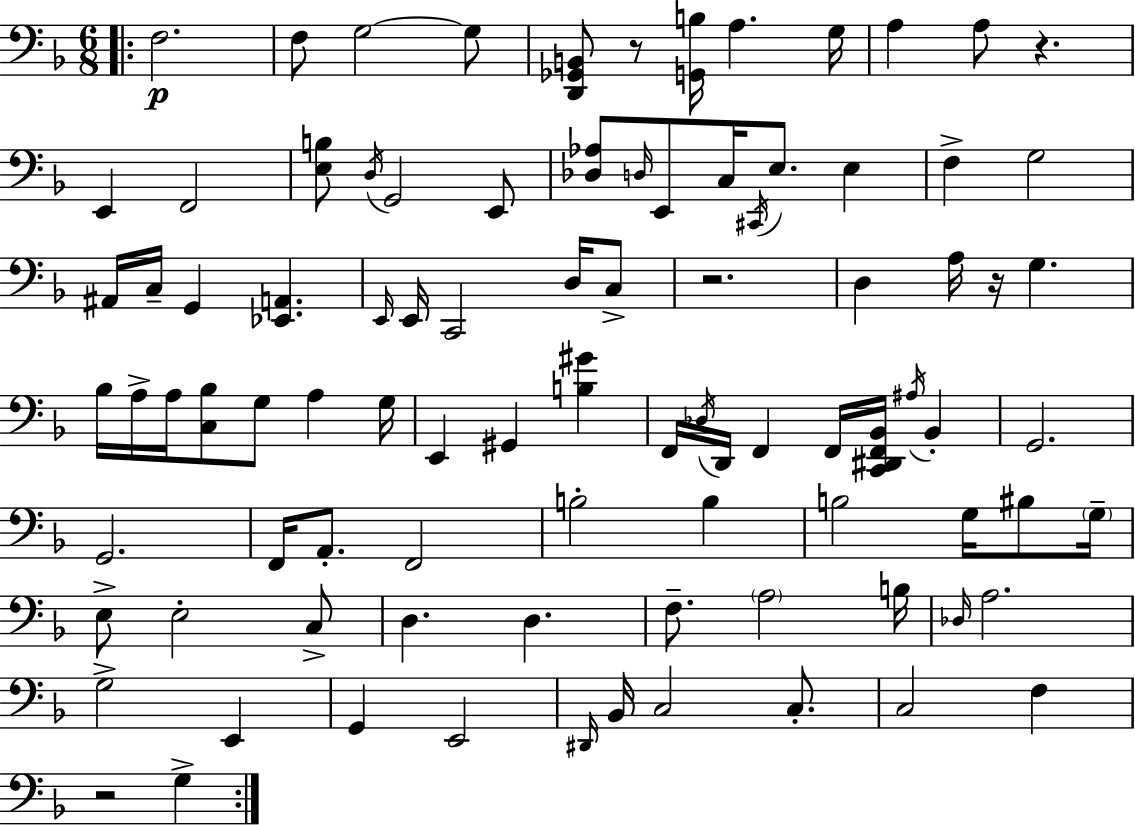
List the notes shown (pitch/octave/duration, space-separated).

F3/h. F3/e G3/h G3/e [D2,Gb2,B2]/e R/e [G2,B3]/s A3/q. G3/s A3/q A3/e R/q. E2/q F2/h [E3,B3]/e {D3/s} G2/h E2/e [Db3,Ab3]/e {D3/s} E2/e C3/s {C#2/s} E3/e. E3/q F3/q G3/h A#2/s C3/s G2/q [Eb2,A2]/q. {E2/s} E2/s C2/h D3/s C3/e R/h. D3/q A3/s R/s G3/q. Bb3/s A3/s A3/s [C3,Bb3]/e G3/e A3/q G3/s E2/q G#2/q [B3,G#4]/q F2/s {Db3/s} D2/s F2/q F2/s [C2,D#2,F2,Bb2]/s {A#3/s} Bb2/q G2/h. G2/h. F2/s A2/e. F2/h B3/h B3/q B3/h G3/s B#3/e G3/s E3/e E3/h C3/e D3/q. D3/q. F3/e. A3/h B3/s {Db3/s} A3/h. G3/h E2/q G2/q E2/h {D#2/s} Bb2/s C3/h C3/e. C3/h F3/q R/h G3/q